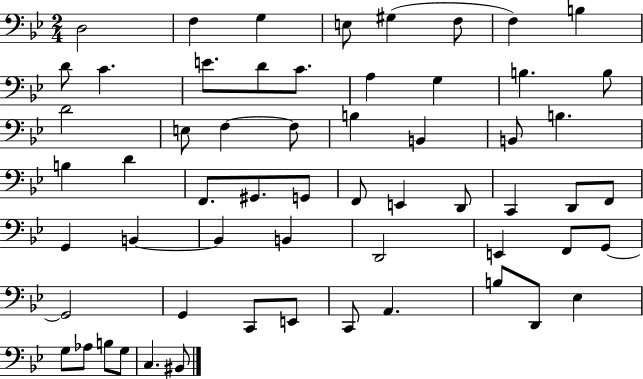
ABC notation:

X:1
T:
M:2/4
L:1/8
K:Bb clef=bass
D,4 | F,2 G,2 | =E, (^G,2 F, | F,2) =B,2 |
D C3 | =E3/2 D C3/2 | A,2 G,2 | =B,3 =B, |
D4 | =E, F,2- F, | =B,2 =B,,2 | =B,, =B,3 |
=B,2 D2 | F,,3/2 ^G,,3/2 =G,, | F,, =E,,2 D,, | C,,2 D,, F,, |
G,,2 =B,,2- | =B,,2 =B,,2 | D,,4 | =E,,2 F,, G,,- |
G,,4 | G,,2 C,, =E,, | C,, A,,3 | =B, D,, E,2 |
G, _A, =B, G, | C,3 ^B,, |]